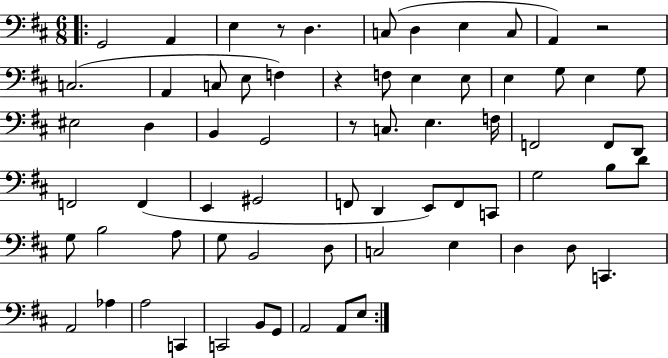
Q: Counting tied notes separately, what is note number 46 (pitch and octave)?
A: A3